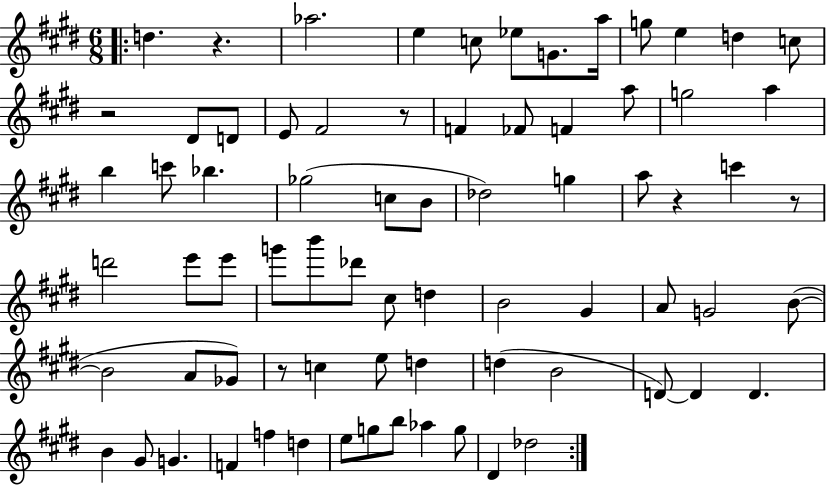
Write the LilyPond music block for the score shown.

{
  \clef treble
  \numericTimeSignature
  \time 6/8
  \key e \major
  \repeat volta 2 { \bar ".|:" d''4. r4. | aes''2. | e''4 c''8 ees''8 g'8. a''16 | g''8 e''4 d''4 c''8 | \break r2 dis'8 d'8 | e'8 fis'2 r8 | f'4 fes'8 f'4 a''8 | g''2 a''4 | \break b''4 c'''8 bes''4. | ges''2( c''8 b'8 | des''2) g''4 | a''8 r4 c'''4 r8 | \break d'''2 e'''8 e'''8 | g'''8 b'''8 des'''8 cis''8 d''4 | b'2 gis'4 | a'8 g'2 b'8~( | \break b'2 a'8 ges'8) | r8 c''4 e''8 d''4 | d''4( b'2 | d'8~) d'4 d'4. | \break b'4 gis'8 g'4. | f'4 f''4 d''4 | e''8 g''8 b''8 aes''4 g''8 | dis'4 des''2 | \break }
}